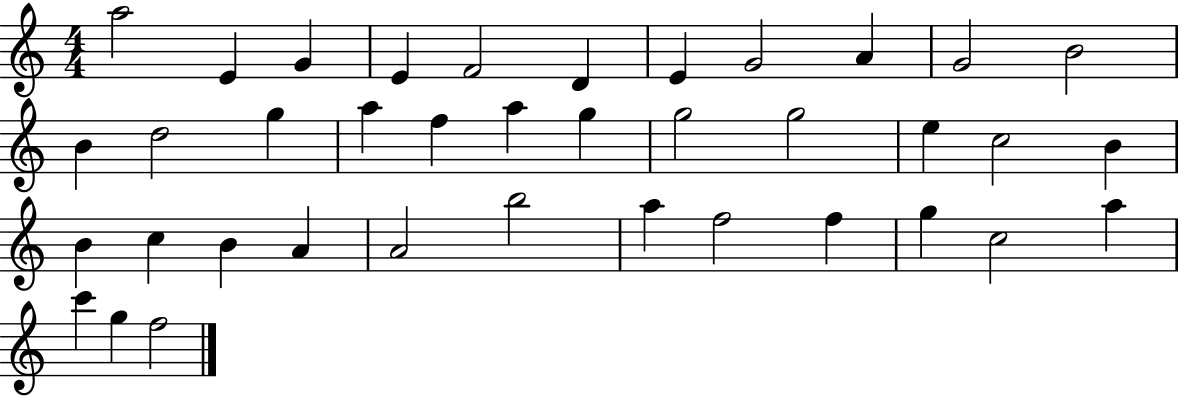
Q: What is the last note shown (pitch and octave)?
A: F5